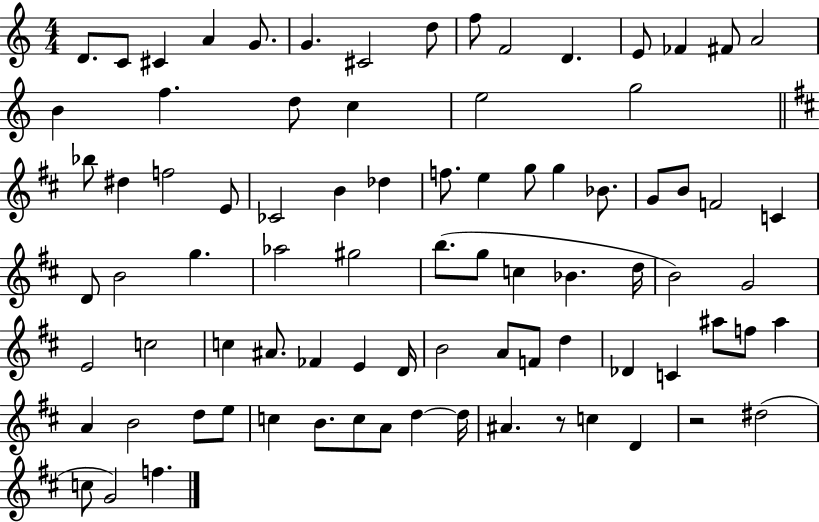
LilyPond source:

{
  \clef treble
  \numericTimeSignature
  \time 4/4
  \key c \major
  d'8. c'8 cis'4 a'4 g'8. | g'4. cis'2 d''8 | f''8 f'2 d'4. | e'8 fes'4 fis'8 a'2 | \break b'4 f''4. d''8 c''4 | e''2 g''2 | \bar "||" \break \key d \major bes''8 dis''4 f''2 e'8 | ces'2 b'4 des''4 | f''8. e''4 g''8 g''4 bes'8. | g'8 b'8 f'2 c'4 | \break d'8 b'2 g''4. | aes''2 gis''2 | b''8.( g''8 c''4 bes'4. d''16 | b'2) g'2 | \break e'2 c''2 | c''4 ais'8. fes'4 e'4 d'16 | b'2 a'8 f'8 d''4 | des'4 c'4 ais''8 f''8 ais''4 | \break a'4 b'2 d''8 e''8 | c''4 b'8. c''8 a'8 d''4~ d''16 | ais'4. r8 c''4 d'4 | r2 dis''2( | \break c''8 g'2) f''4. | \bar "|."
}